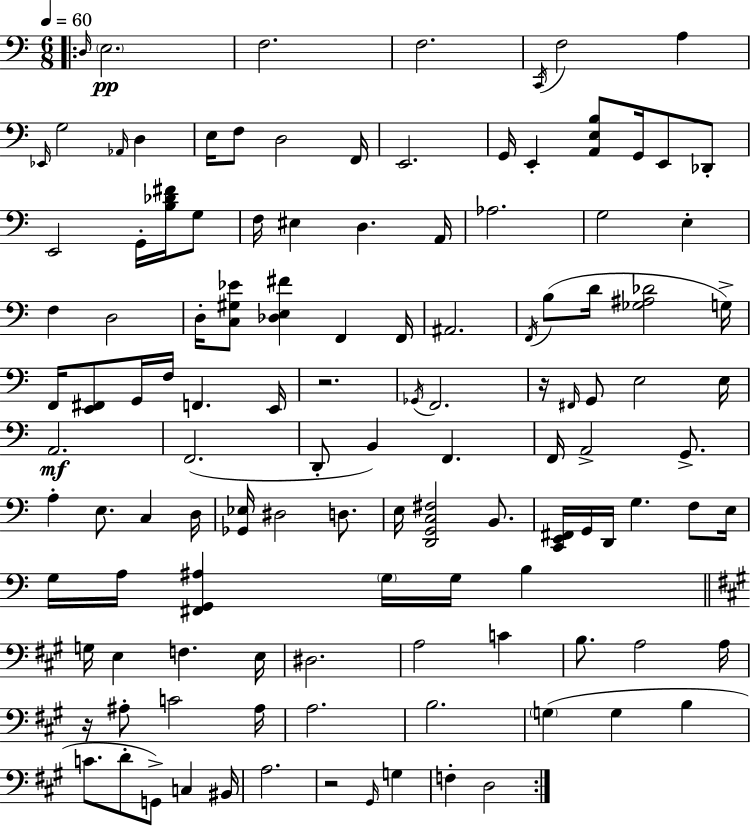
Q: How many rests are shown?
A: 4